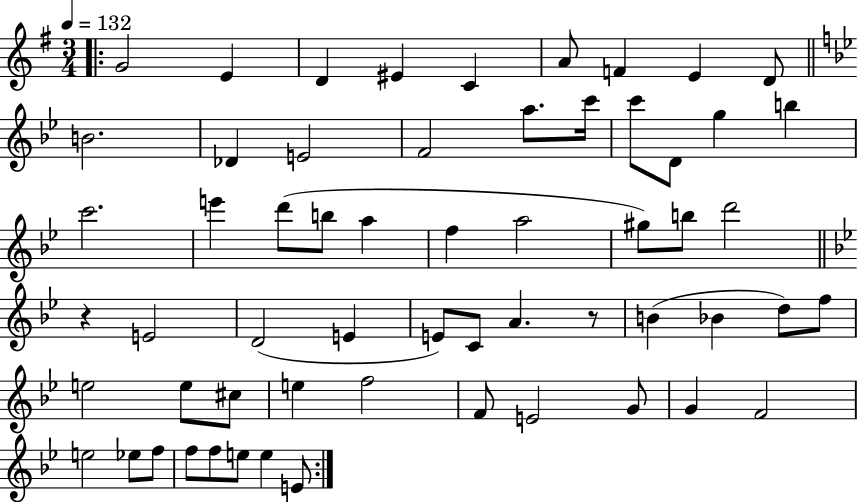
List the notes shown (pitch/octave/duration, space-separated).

G4/h E4/q D4/q E#4/q C4/q A4/e F4/q E4/q D4/e B4/h. Db4/q E4/h F4/h A5/e. C6/s C6/e D4/e G5/q B5/q C6/h. E6/q D6/e B5/e A5/q F5/q A5/h G#5/e B5/e D6/h R/q E4/h D4/h E4/q E4/e C4/e A4/q. R/e B4/q Bb4/q D5/e F5/e E5/h E5/e C#5/e E5/q F5/h F4/e E4/h G4/e G4/q F4/h E5/h Eb5/e F5/e F5/e F5/e E5/e E5/q E4/e